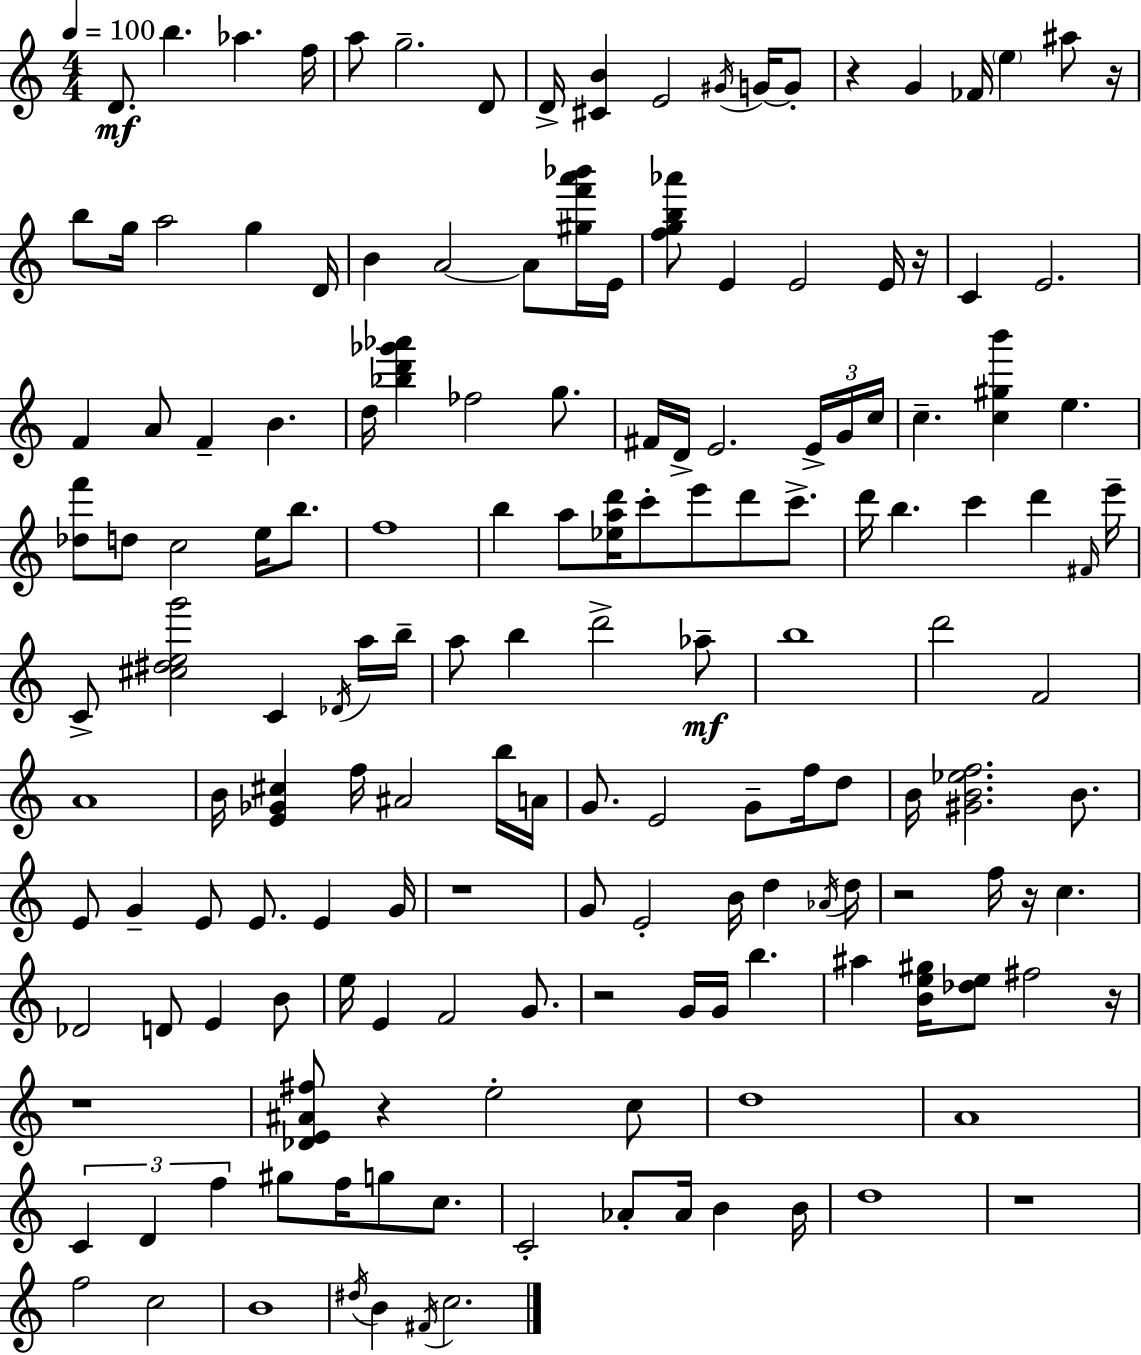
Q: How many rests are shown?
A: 11